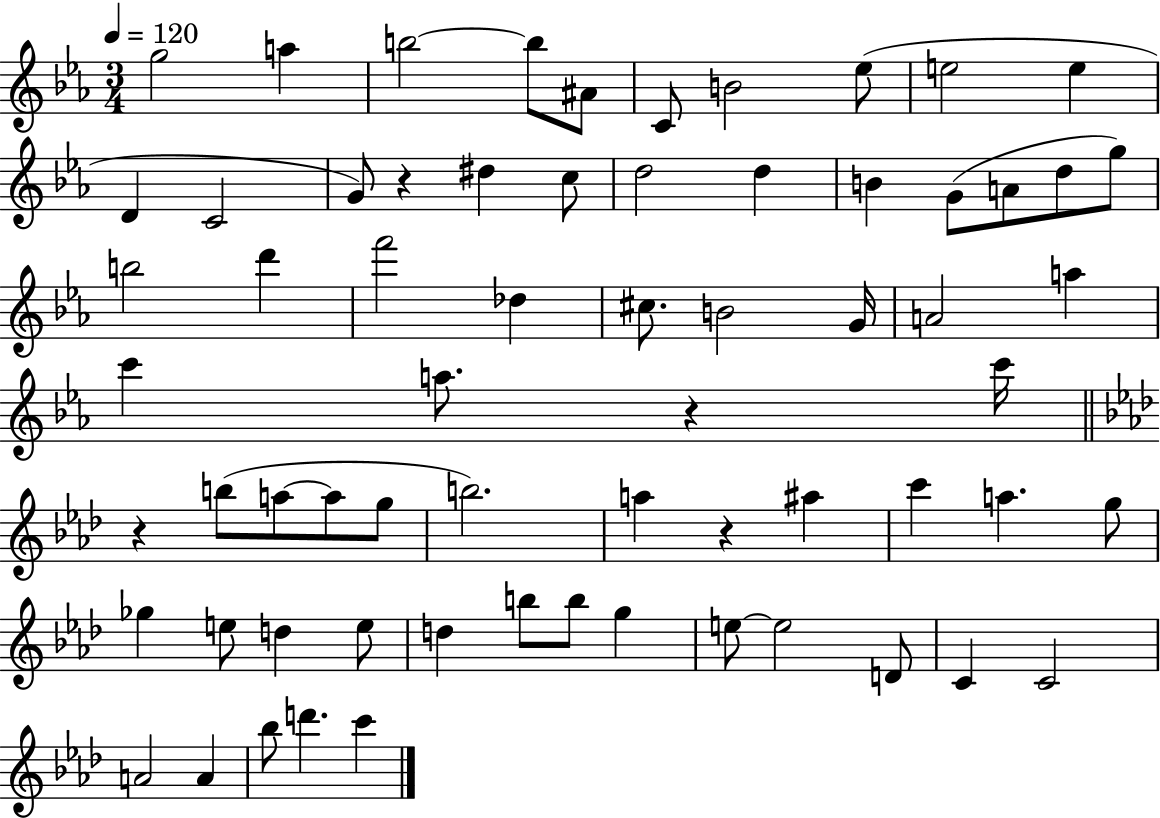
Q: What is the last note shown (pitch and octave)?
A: C6